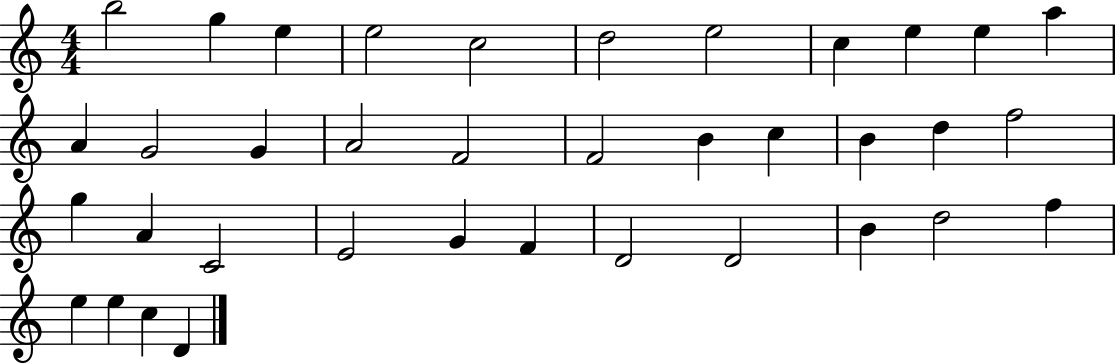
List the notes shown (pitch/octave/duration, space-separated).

B5/h G5/q E5/q E5/h C5/h D5/h E5/h C5/q E5/q E5/q A5/q A4/q G4/h G4/q A4/h F4/h F4/h B4/q C5/q B4/q D5/q F5/h G5/q A4/q C4/h E4/h G4/q F4/q D4/h D4/h B4/q D5/h F5/q E5/q E5/q C5/q D4/q